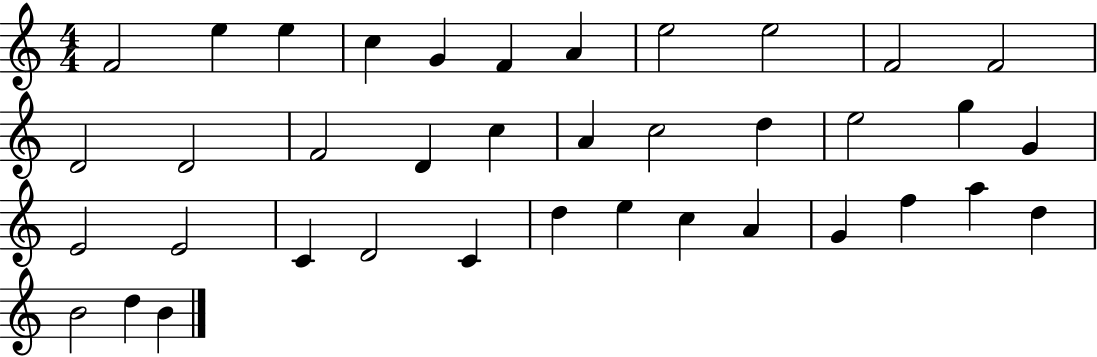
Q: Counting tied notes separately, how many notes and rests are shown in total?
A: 38